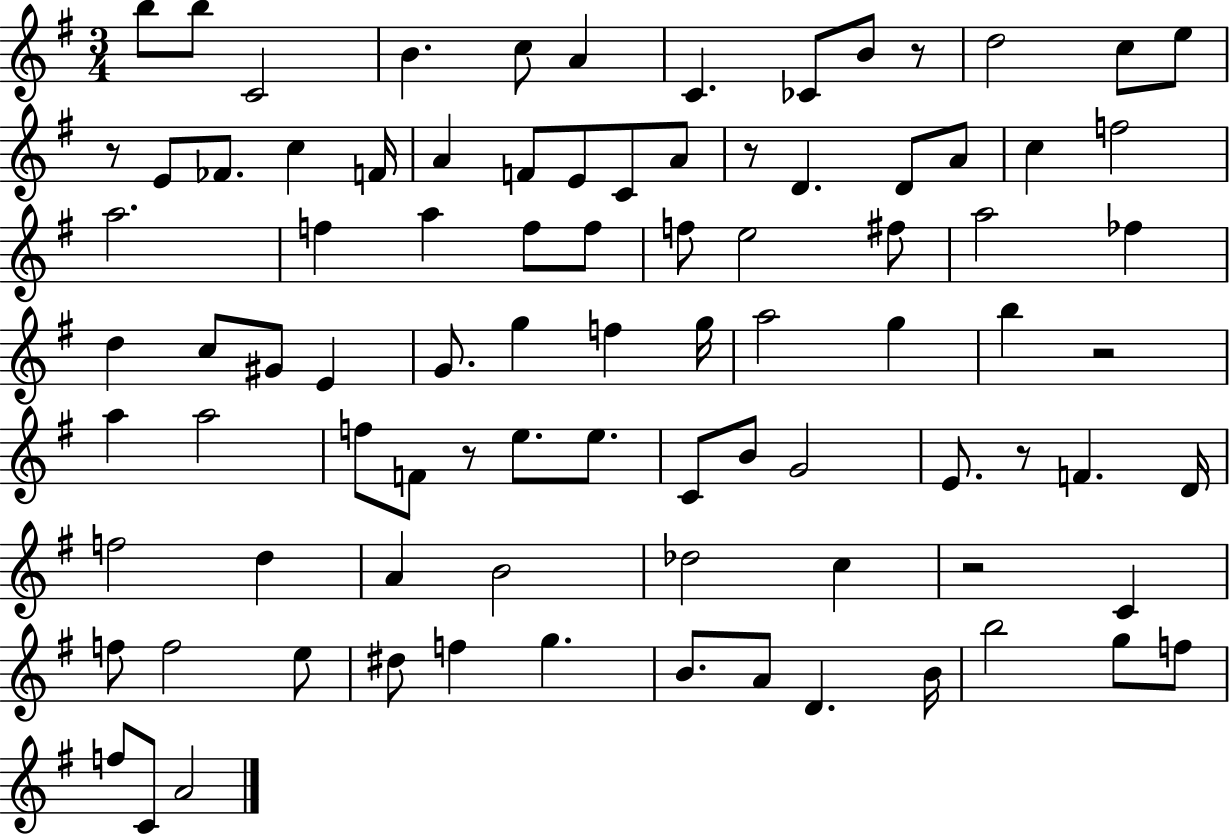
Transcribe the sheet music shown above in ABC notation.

X:1
T:
M:3/4
L:1/8
K:G
b b C4 | B3 c A2 | C3 _C B z | d4 c e |
z E _F3/2 c2 =F/2 | A2 =F E C A | z D3 D A | c2 =f4 |
a6 | =f2 a2 =f =f | =f e4 ^f | a4 _f2 |
d2 c ^G E2 | G3/2 g2 =f2 g/2 | a4 g2 | b2 z4 |
a2 a4 | =f =F z e3/2 e3/2 | C B G4 | E3/2 z =F3 D/2 |
=f4 d2 | A2 B4 | _d4 c2 | z4 C2 |
=f =f4 e | ^d =f2 g3 | B3/2 A D3 B/2 | b4 g =f |
=f C A4 |]